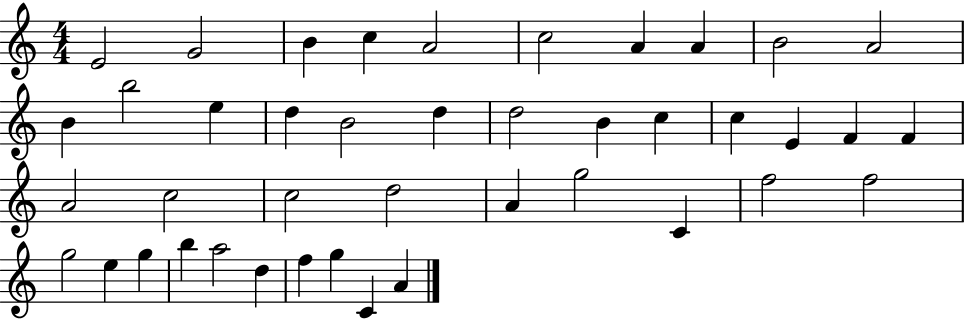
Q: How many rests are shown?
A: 0